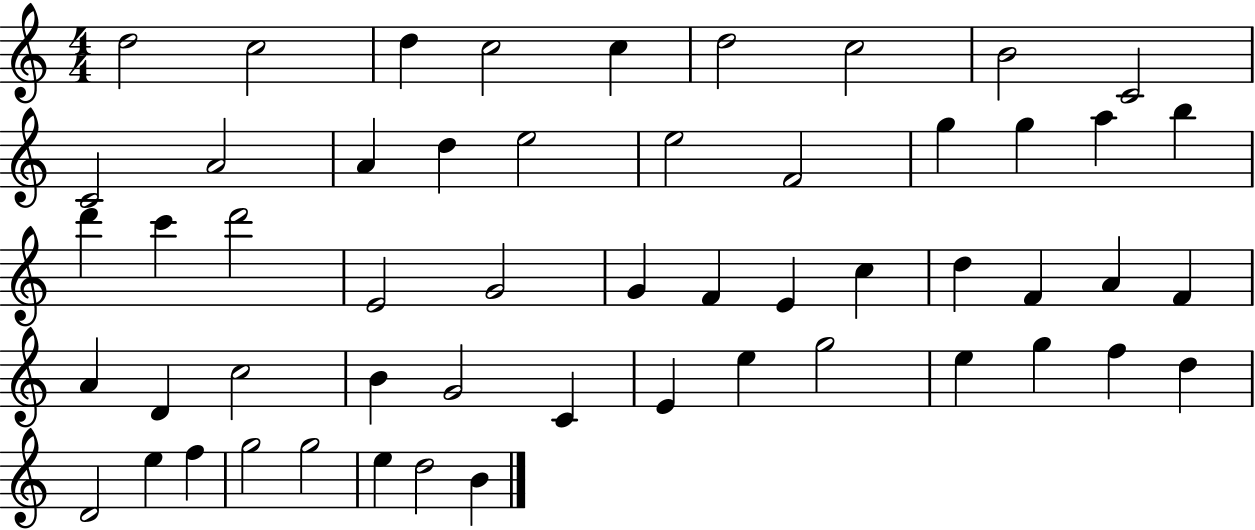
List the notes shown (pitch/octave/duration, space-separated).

D5/h C5/h D5/q C5/h C5/q D5/h C5/h B4/h C4/h C4/h A4/h A4/q D5/q E5/h E5/h F4/h G5/q G5/q A5/q B5/q D6/q C6/q D6/h E4/h G4/h G4/q F4/q E4/q C5/q D5/q F4/q A4/q F4/q A4/q D4/q C5/h B4/q G4/h C4/q E4/q E5/q G5/h E5/q G5/q F5/q D5/q D4/h E5/q F5/q G5/h G5/h E5/q D5/h B4/q